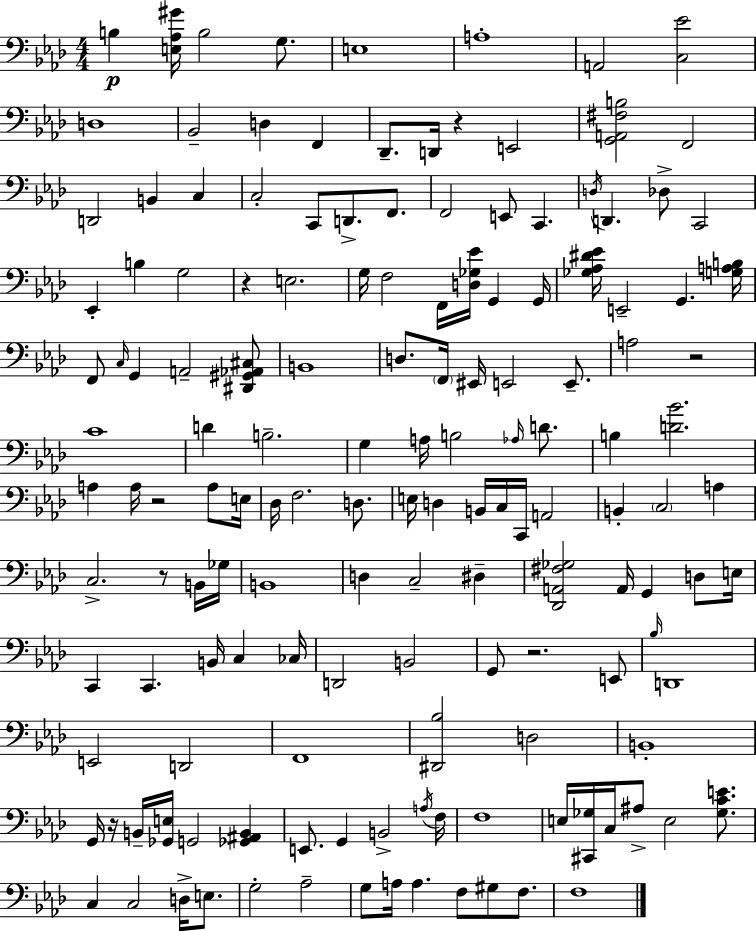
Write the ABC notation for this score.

X:1
T:
M:4/4
L:1/8
K:Fm clef=bass
!p!=B,2 [=E,A,^G]/2 =B,4 =G,3/2 | =E,8 | .=A,8 | =A,,4 [C,E]4 |
=D,8 | !tenuto!B,,4 =D,2 F,,2 | !tenuto!D,,3/2 =D,,/2 z2 =E,,4 | [G,,=A,,^F,=B,]4 =F,,4 |
=D,,4 =B,,2 C,2 | .C,4 C,, !accent!=D,,3/2 F,,3/2 | F,,4 =E,, C,,3 | {/=D,/2} =D,,3 !accent!_D, C,,4 |
.E,,2 =B,2 G,4 | z2 =E,6 | G,/2 F,4 F,,/2 [=D,_G,E]/2 =G,,2 =G,,/2 | [_G,A,^DE]/2 !tenuto!=E,,4 =G,,3 [=G,=A,=B,]/2 |
F,, {C,/2} G,,2 !tenuto!=A,,4 [^D,,^G,,_A,,^C,] | =B,,8 | =D,3/2 F,,/2 ^E,,/2 =E,,4 !tenuto!=E,,3/2 | =A,4 z4 |
C8 | =D2 !tenuto!=B,6 | G,2 =A,/2 =B,4 {_A,/2} =D3/2 | =B,2 [=D_B]6 |
=A,2 =A,/2 z4 =A, =E,/2 | D,/2 F,6 =D,3/2 | =E,/2 =D,2 =B,,/2 C,/2 C,,/2 =A,,4 | .=B,,2 C,4 =A,2 |
!accent!C,6 z =B,,/2 _G,/2 | =B,,8 | =D,2 !tenuto!C,4 !tenuto!^D,2 | [D,,=A,,^F,_G,]4 =A,,/2 =G,,2 =D, =E,/2 |
C,,2 C,,3 =B,,/2 C,2 _C,/2 | =D,,4 =B,,4 | G,, z6 =E,, | {B,/2} =D,,8 |
=E,,4 =D,,4 | F,,8 | [^D,,B,]4 =D,4 | .=B,,8 |
G,,/2 z/2 !tenuto!=B,,/2 [_G,,=E,]/2 =G,,4 [_G,,^A,,=B,,]2 | =E,,3/2 G,,2 !accent!=B,,4 {/=A,/2} F,/2 | F,8 | =E,/2 [^C,,_G,]/2 =C,/2 !accent!^A, =E,4 [_G,=C=E]3/2 |
C,2 C,4 !accent!=D,/2 =E,3/2 | .G,4 !tenuto!A,4 | G, =A,/2 =A,3 F, ^G, F,3/2 | F,8 |]